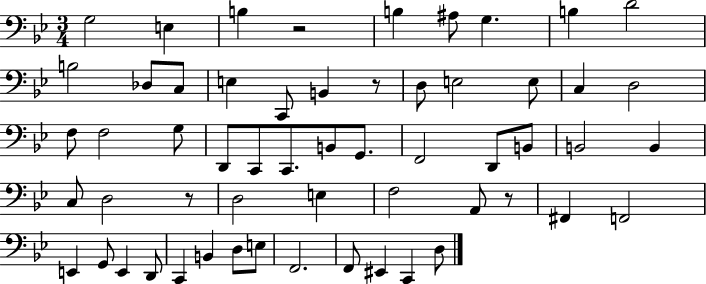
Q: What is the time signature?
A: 3/4